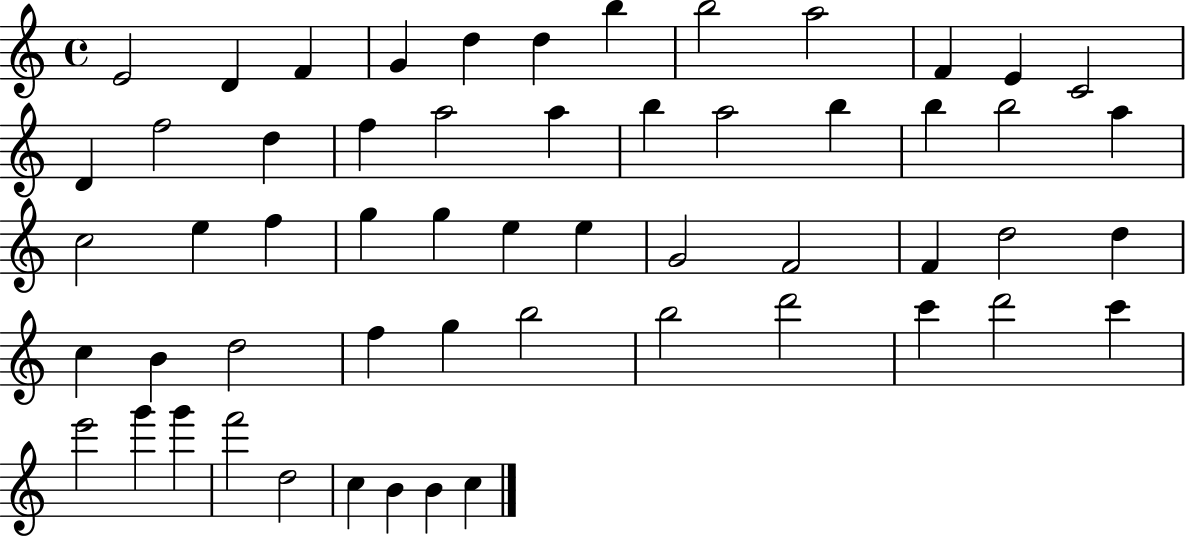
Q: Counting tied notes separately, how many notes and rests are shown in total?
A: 56